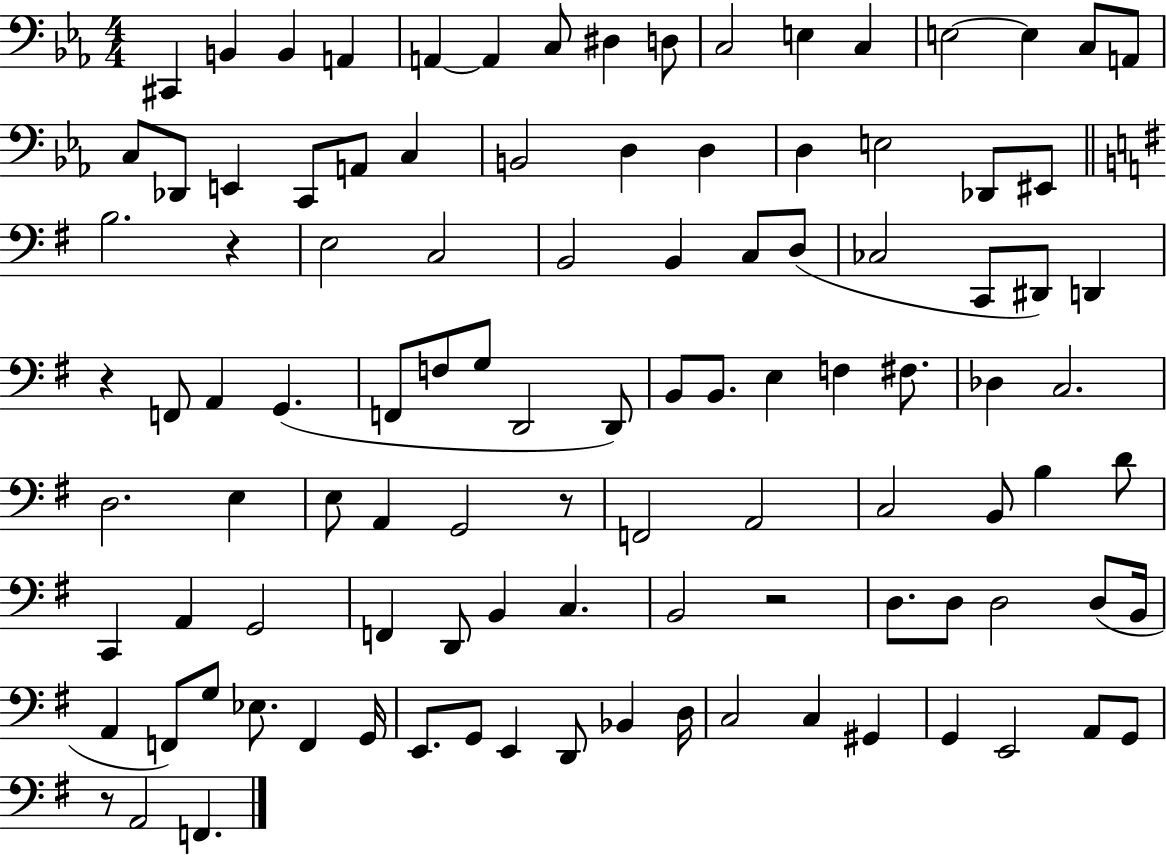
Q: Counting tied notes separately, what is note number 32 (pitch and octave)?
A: C3